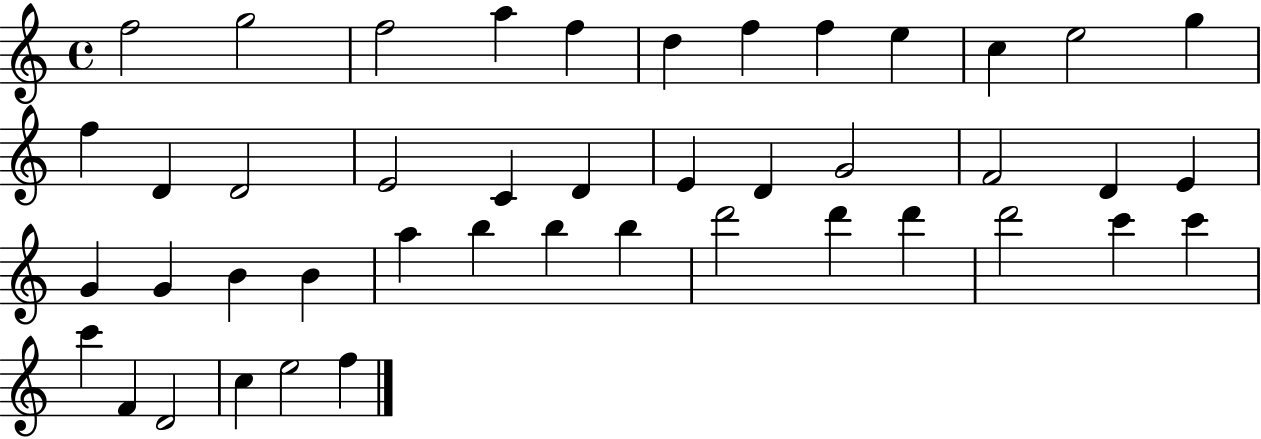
X:1
T:
M:C
L:1/8
K:C
f4 g4 | f4 a2 f2 | d2 f2 f2 e2 | c2 e4 g2 |
f2 D2 D4 | E4 C2 D2 | E2 D2 G4 | F4 D2 E2 |
G2 G2 B2 B2 | a2 b2 b2 b2 | d'4 d'2 d'2 | d'4 c'2 c'2 |
c'2 F2 D4 | c2 e4 f2 |]